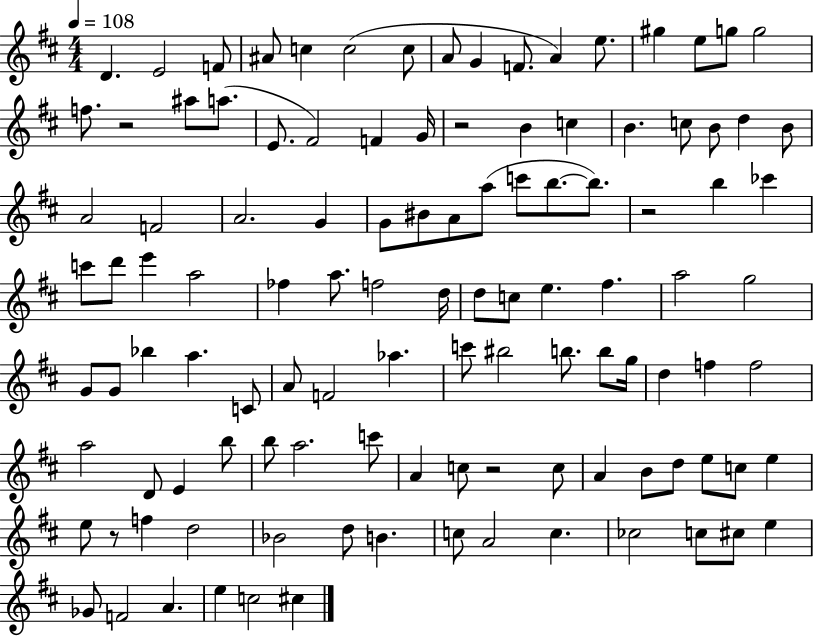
D4/q. E4/h F4/e A#4/e C5/q C5/h C5/e A4/e G4/q F4/e. A4/q E5/e. G#5/q E5/e G5/e G5/h F5/e. R/h A#5/e A5/e. E4/e. F#4/h F4/q G4/s R/h B4/q C5/q B4/q. C5/e B4/e D5/q B4/e A4/h F4/h A4/h. G4/q G4/e B#4/e A4/e A5/e C6/e B5/e. B5/e. R/h B5/q Cb6/q C6/e D6/e E6/q A5/h Fb5/q A5/e. F5/h D5/s D5/e C5/e E5/q. F#5/q. A5/h G5/h G4/e G4/e Bb5/q A5/q. C4/e A4/e F4/h Ab5/q. C6/e B#5/h B5/e. B5/e G5/s D5/q F5/q F5/h A5/h D4/e E4/q B5/e B5/e A5/h. C6/e A4/q C5/e R/h C5/e A4/q B4/e D5/e E5/e C5/e E5/q E5/e R/e F5/q D5/h Bb4/h D5/e B4/q. C5/e A4/h C5/q. Cb5/h C5/e C#5/e E5/q Gb4/e F4/h A4/q. E5/q C5/h C#5/q